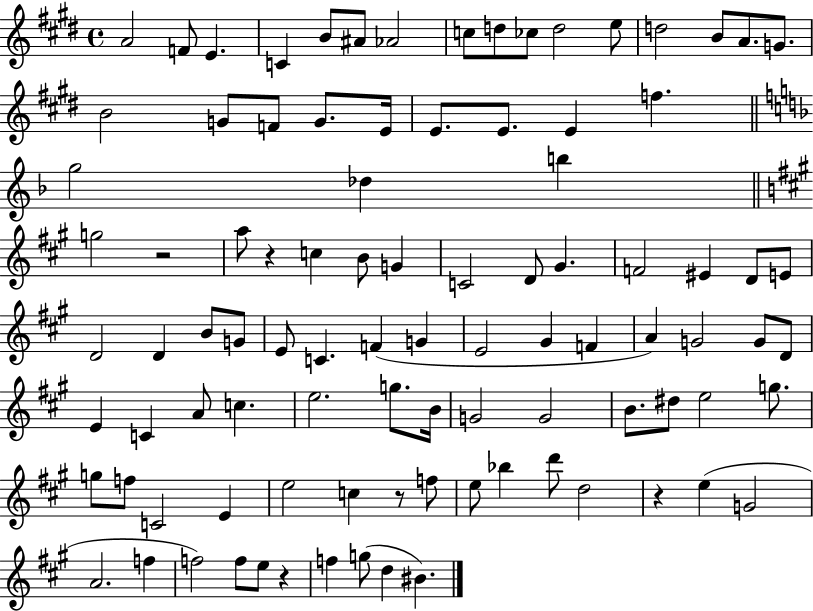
A4/h F4/e E4/q. C4/q B4/e A#4/e Ab4/h C5/e D5/e Cb5/e D5/h E5/e D5/h B4/e A4/e. G4/e. B4/h G4/e F4/e G4/e. E4/s E4/e. E4/e. E4/q F5/q. G5/h Db5/q B5/q G5/h R/h A5/e R/q C5/q B4/e G4/q C4/h D4/e G#4/q. F4/h E#4/q D4/e E4/e D4/h D4/q B4/e G4/e E4/e C4/q. F4/q G4/q E4/h G#4/q F4/q A4/q G4/h G4/e D4/e E4/q C4/q A4/e C5/q. E5/h. G5/e. B4/s G4/h G4/h B4/e. D#5/e E5/h G5/e. G5/e F5/e C4/h E4/q E5/h C5/q R/e F5/e E5/e Bb5/q D6/e D5/h R/q E5/q G4/h A4/h. F5/q F5/h F5/e E5/e R/q F5/q G5/e D5/q B#4/q.